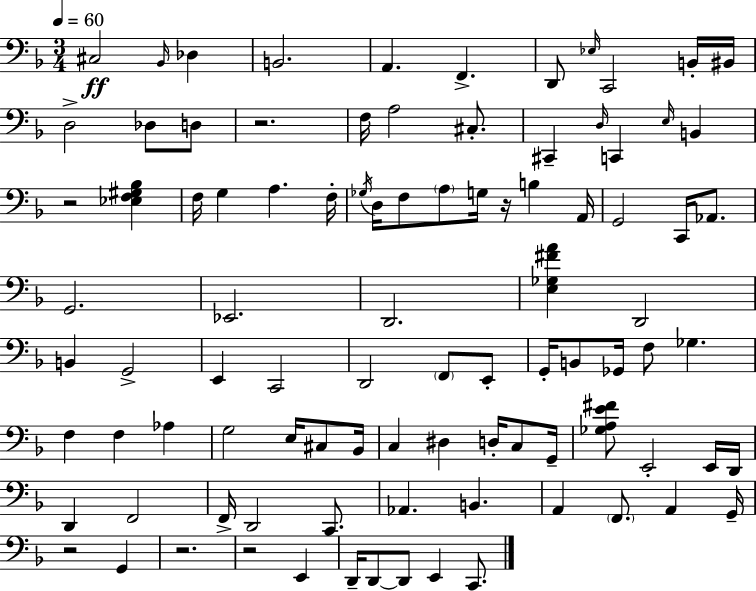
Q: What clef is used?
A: bass